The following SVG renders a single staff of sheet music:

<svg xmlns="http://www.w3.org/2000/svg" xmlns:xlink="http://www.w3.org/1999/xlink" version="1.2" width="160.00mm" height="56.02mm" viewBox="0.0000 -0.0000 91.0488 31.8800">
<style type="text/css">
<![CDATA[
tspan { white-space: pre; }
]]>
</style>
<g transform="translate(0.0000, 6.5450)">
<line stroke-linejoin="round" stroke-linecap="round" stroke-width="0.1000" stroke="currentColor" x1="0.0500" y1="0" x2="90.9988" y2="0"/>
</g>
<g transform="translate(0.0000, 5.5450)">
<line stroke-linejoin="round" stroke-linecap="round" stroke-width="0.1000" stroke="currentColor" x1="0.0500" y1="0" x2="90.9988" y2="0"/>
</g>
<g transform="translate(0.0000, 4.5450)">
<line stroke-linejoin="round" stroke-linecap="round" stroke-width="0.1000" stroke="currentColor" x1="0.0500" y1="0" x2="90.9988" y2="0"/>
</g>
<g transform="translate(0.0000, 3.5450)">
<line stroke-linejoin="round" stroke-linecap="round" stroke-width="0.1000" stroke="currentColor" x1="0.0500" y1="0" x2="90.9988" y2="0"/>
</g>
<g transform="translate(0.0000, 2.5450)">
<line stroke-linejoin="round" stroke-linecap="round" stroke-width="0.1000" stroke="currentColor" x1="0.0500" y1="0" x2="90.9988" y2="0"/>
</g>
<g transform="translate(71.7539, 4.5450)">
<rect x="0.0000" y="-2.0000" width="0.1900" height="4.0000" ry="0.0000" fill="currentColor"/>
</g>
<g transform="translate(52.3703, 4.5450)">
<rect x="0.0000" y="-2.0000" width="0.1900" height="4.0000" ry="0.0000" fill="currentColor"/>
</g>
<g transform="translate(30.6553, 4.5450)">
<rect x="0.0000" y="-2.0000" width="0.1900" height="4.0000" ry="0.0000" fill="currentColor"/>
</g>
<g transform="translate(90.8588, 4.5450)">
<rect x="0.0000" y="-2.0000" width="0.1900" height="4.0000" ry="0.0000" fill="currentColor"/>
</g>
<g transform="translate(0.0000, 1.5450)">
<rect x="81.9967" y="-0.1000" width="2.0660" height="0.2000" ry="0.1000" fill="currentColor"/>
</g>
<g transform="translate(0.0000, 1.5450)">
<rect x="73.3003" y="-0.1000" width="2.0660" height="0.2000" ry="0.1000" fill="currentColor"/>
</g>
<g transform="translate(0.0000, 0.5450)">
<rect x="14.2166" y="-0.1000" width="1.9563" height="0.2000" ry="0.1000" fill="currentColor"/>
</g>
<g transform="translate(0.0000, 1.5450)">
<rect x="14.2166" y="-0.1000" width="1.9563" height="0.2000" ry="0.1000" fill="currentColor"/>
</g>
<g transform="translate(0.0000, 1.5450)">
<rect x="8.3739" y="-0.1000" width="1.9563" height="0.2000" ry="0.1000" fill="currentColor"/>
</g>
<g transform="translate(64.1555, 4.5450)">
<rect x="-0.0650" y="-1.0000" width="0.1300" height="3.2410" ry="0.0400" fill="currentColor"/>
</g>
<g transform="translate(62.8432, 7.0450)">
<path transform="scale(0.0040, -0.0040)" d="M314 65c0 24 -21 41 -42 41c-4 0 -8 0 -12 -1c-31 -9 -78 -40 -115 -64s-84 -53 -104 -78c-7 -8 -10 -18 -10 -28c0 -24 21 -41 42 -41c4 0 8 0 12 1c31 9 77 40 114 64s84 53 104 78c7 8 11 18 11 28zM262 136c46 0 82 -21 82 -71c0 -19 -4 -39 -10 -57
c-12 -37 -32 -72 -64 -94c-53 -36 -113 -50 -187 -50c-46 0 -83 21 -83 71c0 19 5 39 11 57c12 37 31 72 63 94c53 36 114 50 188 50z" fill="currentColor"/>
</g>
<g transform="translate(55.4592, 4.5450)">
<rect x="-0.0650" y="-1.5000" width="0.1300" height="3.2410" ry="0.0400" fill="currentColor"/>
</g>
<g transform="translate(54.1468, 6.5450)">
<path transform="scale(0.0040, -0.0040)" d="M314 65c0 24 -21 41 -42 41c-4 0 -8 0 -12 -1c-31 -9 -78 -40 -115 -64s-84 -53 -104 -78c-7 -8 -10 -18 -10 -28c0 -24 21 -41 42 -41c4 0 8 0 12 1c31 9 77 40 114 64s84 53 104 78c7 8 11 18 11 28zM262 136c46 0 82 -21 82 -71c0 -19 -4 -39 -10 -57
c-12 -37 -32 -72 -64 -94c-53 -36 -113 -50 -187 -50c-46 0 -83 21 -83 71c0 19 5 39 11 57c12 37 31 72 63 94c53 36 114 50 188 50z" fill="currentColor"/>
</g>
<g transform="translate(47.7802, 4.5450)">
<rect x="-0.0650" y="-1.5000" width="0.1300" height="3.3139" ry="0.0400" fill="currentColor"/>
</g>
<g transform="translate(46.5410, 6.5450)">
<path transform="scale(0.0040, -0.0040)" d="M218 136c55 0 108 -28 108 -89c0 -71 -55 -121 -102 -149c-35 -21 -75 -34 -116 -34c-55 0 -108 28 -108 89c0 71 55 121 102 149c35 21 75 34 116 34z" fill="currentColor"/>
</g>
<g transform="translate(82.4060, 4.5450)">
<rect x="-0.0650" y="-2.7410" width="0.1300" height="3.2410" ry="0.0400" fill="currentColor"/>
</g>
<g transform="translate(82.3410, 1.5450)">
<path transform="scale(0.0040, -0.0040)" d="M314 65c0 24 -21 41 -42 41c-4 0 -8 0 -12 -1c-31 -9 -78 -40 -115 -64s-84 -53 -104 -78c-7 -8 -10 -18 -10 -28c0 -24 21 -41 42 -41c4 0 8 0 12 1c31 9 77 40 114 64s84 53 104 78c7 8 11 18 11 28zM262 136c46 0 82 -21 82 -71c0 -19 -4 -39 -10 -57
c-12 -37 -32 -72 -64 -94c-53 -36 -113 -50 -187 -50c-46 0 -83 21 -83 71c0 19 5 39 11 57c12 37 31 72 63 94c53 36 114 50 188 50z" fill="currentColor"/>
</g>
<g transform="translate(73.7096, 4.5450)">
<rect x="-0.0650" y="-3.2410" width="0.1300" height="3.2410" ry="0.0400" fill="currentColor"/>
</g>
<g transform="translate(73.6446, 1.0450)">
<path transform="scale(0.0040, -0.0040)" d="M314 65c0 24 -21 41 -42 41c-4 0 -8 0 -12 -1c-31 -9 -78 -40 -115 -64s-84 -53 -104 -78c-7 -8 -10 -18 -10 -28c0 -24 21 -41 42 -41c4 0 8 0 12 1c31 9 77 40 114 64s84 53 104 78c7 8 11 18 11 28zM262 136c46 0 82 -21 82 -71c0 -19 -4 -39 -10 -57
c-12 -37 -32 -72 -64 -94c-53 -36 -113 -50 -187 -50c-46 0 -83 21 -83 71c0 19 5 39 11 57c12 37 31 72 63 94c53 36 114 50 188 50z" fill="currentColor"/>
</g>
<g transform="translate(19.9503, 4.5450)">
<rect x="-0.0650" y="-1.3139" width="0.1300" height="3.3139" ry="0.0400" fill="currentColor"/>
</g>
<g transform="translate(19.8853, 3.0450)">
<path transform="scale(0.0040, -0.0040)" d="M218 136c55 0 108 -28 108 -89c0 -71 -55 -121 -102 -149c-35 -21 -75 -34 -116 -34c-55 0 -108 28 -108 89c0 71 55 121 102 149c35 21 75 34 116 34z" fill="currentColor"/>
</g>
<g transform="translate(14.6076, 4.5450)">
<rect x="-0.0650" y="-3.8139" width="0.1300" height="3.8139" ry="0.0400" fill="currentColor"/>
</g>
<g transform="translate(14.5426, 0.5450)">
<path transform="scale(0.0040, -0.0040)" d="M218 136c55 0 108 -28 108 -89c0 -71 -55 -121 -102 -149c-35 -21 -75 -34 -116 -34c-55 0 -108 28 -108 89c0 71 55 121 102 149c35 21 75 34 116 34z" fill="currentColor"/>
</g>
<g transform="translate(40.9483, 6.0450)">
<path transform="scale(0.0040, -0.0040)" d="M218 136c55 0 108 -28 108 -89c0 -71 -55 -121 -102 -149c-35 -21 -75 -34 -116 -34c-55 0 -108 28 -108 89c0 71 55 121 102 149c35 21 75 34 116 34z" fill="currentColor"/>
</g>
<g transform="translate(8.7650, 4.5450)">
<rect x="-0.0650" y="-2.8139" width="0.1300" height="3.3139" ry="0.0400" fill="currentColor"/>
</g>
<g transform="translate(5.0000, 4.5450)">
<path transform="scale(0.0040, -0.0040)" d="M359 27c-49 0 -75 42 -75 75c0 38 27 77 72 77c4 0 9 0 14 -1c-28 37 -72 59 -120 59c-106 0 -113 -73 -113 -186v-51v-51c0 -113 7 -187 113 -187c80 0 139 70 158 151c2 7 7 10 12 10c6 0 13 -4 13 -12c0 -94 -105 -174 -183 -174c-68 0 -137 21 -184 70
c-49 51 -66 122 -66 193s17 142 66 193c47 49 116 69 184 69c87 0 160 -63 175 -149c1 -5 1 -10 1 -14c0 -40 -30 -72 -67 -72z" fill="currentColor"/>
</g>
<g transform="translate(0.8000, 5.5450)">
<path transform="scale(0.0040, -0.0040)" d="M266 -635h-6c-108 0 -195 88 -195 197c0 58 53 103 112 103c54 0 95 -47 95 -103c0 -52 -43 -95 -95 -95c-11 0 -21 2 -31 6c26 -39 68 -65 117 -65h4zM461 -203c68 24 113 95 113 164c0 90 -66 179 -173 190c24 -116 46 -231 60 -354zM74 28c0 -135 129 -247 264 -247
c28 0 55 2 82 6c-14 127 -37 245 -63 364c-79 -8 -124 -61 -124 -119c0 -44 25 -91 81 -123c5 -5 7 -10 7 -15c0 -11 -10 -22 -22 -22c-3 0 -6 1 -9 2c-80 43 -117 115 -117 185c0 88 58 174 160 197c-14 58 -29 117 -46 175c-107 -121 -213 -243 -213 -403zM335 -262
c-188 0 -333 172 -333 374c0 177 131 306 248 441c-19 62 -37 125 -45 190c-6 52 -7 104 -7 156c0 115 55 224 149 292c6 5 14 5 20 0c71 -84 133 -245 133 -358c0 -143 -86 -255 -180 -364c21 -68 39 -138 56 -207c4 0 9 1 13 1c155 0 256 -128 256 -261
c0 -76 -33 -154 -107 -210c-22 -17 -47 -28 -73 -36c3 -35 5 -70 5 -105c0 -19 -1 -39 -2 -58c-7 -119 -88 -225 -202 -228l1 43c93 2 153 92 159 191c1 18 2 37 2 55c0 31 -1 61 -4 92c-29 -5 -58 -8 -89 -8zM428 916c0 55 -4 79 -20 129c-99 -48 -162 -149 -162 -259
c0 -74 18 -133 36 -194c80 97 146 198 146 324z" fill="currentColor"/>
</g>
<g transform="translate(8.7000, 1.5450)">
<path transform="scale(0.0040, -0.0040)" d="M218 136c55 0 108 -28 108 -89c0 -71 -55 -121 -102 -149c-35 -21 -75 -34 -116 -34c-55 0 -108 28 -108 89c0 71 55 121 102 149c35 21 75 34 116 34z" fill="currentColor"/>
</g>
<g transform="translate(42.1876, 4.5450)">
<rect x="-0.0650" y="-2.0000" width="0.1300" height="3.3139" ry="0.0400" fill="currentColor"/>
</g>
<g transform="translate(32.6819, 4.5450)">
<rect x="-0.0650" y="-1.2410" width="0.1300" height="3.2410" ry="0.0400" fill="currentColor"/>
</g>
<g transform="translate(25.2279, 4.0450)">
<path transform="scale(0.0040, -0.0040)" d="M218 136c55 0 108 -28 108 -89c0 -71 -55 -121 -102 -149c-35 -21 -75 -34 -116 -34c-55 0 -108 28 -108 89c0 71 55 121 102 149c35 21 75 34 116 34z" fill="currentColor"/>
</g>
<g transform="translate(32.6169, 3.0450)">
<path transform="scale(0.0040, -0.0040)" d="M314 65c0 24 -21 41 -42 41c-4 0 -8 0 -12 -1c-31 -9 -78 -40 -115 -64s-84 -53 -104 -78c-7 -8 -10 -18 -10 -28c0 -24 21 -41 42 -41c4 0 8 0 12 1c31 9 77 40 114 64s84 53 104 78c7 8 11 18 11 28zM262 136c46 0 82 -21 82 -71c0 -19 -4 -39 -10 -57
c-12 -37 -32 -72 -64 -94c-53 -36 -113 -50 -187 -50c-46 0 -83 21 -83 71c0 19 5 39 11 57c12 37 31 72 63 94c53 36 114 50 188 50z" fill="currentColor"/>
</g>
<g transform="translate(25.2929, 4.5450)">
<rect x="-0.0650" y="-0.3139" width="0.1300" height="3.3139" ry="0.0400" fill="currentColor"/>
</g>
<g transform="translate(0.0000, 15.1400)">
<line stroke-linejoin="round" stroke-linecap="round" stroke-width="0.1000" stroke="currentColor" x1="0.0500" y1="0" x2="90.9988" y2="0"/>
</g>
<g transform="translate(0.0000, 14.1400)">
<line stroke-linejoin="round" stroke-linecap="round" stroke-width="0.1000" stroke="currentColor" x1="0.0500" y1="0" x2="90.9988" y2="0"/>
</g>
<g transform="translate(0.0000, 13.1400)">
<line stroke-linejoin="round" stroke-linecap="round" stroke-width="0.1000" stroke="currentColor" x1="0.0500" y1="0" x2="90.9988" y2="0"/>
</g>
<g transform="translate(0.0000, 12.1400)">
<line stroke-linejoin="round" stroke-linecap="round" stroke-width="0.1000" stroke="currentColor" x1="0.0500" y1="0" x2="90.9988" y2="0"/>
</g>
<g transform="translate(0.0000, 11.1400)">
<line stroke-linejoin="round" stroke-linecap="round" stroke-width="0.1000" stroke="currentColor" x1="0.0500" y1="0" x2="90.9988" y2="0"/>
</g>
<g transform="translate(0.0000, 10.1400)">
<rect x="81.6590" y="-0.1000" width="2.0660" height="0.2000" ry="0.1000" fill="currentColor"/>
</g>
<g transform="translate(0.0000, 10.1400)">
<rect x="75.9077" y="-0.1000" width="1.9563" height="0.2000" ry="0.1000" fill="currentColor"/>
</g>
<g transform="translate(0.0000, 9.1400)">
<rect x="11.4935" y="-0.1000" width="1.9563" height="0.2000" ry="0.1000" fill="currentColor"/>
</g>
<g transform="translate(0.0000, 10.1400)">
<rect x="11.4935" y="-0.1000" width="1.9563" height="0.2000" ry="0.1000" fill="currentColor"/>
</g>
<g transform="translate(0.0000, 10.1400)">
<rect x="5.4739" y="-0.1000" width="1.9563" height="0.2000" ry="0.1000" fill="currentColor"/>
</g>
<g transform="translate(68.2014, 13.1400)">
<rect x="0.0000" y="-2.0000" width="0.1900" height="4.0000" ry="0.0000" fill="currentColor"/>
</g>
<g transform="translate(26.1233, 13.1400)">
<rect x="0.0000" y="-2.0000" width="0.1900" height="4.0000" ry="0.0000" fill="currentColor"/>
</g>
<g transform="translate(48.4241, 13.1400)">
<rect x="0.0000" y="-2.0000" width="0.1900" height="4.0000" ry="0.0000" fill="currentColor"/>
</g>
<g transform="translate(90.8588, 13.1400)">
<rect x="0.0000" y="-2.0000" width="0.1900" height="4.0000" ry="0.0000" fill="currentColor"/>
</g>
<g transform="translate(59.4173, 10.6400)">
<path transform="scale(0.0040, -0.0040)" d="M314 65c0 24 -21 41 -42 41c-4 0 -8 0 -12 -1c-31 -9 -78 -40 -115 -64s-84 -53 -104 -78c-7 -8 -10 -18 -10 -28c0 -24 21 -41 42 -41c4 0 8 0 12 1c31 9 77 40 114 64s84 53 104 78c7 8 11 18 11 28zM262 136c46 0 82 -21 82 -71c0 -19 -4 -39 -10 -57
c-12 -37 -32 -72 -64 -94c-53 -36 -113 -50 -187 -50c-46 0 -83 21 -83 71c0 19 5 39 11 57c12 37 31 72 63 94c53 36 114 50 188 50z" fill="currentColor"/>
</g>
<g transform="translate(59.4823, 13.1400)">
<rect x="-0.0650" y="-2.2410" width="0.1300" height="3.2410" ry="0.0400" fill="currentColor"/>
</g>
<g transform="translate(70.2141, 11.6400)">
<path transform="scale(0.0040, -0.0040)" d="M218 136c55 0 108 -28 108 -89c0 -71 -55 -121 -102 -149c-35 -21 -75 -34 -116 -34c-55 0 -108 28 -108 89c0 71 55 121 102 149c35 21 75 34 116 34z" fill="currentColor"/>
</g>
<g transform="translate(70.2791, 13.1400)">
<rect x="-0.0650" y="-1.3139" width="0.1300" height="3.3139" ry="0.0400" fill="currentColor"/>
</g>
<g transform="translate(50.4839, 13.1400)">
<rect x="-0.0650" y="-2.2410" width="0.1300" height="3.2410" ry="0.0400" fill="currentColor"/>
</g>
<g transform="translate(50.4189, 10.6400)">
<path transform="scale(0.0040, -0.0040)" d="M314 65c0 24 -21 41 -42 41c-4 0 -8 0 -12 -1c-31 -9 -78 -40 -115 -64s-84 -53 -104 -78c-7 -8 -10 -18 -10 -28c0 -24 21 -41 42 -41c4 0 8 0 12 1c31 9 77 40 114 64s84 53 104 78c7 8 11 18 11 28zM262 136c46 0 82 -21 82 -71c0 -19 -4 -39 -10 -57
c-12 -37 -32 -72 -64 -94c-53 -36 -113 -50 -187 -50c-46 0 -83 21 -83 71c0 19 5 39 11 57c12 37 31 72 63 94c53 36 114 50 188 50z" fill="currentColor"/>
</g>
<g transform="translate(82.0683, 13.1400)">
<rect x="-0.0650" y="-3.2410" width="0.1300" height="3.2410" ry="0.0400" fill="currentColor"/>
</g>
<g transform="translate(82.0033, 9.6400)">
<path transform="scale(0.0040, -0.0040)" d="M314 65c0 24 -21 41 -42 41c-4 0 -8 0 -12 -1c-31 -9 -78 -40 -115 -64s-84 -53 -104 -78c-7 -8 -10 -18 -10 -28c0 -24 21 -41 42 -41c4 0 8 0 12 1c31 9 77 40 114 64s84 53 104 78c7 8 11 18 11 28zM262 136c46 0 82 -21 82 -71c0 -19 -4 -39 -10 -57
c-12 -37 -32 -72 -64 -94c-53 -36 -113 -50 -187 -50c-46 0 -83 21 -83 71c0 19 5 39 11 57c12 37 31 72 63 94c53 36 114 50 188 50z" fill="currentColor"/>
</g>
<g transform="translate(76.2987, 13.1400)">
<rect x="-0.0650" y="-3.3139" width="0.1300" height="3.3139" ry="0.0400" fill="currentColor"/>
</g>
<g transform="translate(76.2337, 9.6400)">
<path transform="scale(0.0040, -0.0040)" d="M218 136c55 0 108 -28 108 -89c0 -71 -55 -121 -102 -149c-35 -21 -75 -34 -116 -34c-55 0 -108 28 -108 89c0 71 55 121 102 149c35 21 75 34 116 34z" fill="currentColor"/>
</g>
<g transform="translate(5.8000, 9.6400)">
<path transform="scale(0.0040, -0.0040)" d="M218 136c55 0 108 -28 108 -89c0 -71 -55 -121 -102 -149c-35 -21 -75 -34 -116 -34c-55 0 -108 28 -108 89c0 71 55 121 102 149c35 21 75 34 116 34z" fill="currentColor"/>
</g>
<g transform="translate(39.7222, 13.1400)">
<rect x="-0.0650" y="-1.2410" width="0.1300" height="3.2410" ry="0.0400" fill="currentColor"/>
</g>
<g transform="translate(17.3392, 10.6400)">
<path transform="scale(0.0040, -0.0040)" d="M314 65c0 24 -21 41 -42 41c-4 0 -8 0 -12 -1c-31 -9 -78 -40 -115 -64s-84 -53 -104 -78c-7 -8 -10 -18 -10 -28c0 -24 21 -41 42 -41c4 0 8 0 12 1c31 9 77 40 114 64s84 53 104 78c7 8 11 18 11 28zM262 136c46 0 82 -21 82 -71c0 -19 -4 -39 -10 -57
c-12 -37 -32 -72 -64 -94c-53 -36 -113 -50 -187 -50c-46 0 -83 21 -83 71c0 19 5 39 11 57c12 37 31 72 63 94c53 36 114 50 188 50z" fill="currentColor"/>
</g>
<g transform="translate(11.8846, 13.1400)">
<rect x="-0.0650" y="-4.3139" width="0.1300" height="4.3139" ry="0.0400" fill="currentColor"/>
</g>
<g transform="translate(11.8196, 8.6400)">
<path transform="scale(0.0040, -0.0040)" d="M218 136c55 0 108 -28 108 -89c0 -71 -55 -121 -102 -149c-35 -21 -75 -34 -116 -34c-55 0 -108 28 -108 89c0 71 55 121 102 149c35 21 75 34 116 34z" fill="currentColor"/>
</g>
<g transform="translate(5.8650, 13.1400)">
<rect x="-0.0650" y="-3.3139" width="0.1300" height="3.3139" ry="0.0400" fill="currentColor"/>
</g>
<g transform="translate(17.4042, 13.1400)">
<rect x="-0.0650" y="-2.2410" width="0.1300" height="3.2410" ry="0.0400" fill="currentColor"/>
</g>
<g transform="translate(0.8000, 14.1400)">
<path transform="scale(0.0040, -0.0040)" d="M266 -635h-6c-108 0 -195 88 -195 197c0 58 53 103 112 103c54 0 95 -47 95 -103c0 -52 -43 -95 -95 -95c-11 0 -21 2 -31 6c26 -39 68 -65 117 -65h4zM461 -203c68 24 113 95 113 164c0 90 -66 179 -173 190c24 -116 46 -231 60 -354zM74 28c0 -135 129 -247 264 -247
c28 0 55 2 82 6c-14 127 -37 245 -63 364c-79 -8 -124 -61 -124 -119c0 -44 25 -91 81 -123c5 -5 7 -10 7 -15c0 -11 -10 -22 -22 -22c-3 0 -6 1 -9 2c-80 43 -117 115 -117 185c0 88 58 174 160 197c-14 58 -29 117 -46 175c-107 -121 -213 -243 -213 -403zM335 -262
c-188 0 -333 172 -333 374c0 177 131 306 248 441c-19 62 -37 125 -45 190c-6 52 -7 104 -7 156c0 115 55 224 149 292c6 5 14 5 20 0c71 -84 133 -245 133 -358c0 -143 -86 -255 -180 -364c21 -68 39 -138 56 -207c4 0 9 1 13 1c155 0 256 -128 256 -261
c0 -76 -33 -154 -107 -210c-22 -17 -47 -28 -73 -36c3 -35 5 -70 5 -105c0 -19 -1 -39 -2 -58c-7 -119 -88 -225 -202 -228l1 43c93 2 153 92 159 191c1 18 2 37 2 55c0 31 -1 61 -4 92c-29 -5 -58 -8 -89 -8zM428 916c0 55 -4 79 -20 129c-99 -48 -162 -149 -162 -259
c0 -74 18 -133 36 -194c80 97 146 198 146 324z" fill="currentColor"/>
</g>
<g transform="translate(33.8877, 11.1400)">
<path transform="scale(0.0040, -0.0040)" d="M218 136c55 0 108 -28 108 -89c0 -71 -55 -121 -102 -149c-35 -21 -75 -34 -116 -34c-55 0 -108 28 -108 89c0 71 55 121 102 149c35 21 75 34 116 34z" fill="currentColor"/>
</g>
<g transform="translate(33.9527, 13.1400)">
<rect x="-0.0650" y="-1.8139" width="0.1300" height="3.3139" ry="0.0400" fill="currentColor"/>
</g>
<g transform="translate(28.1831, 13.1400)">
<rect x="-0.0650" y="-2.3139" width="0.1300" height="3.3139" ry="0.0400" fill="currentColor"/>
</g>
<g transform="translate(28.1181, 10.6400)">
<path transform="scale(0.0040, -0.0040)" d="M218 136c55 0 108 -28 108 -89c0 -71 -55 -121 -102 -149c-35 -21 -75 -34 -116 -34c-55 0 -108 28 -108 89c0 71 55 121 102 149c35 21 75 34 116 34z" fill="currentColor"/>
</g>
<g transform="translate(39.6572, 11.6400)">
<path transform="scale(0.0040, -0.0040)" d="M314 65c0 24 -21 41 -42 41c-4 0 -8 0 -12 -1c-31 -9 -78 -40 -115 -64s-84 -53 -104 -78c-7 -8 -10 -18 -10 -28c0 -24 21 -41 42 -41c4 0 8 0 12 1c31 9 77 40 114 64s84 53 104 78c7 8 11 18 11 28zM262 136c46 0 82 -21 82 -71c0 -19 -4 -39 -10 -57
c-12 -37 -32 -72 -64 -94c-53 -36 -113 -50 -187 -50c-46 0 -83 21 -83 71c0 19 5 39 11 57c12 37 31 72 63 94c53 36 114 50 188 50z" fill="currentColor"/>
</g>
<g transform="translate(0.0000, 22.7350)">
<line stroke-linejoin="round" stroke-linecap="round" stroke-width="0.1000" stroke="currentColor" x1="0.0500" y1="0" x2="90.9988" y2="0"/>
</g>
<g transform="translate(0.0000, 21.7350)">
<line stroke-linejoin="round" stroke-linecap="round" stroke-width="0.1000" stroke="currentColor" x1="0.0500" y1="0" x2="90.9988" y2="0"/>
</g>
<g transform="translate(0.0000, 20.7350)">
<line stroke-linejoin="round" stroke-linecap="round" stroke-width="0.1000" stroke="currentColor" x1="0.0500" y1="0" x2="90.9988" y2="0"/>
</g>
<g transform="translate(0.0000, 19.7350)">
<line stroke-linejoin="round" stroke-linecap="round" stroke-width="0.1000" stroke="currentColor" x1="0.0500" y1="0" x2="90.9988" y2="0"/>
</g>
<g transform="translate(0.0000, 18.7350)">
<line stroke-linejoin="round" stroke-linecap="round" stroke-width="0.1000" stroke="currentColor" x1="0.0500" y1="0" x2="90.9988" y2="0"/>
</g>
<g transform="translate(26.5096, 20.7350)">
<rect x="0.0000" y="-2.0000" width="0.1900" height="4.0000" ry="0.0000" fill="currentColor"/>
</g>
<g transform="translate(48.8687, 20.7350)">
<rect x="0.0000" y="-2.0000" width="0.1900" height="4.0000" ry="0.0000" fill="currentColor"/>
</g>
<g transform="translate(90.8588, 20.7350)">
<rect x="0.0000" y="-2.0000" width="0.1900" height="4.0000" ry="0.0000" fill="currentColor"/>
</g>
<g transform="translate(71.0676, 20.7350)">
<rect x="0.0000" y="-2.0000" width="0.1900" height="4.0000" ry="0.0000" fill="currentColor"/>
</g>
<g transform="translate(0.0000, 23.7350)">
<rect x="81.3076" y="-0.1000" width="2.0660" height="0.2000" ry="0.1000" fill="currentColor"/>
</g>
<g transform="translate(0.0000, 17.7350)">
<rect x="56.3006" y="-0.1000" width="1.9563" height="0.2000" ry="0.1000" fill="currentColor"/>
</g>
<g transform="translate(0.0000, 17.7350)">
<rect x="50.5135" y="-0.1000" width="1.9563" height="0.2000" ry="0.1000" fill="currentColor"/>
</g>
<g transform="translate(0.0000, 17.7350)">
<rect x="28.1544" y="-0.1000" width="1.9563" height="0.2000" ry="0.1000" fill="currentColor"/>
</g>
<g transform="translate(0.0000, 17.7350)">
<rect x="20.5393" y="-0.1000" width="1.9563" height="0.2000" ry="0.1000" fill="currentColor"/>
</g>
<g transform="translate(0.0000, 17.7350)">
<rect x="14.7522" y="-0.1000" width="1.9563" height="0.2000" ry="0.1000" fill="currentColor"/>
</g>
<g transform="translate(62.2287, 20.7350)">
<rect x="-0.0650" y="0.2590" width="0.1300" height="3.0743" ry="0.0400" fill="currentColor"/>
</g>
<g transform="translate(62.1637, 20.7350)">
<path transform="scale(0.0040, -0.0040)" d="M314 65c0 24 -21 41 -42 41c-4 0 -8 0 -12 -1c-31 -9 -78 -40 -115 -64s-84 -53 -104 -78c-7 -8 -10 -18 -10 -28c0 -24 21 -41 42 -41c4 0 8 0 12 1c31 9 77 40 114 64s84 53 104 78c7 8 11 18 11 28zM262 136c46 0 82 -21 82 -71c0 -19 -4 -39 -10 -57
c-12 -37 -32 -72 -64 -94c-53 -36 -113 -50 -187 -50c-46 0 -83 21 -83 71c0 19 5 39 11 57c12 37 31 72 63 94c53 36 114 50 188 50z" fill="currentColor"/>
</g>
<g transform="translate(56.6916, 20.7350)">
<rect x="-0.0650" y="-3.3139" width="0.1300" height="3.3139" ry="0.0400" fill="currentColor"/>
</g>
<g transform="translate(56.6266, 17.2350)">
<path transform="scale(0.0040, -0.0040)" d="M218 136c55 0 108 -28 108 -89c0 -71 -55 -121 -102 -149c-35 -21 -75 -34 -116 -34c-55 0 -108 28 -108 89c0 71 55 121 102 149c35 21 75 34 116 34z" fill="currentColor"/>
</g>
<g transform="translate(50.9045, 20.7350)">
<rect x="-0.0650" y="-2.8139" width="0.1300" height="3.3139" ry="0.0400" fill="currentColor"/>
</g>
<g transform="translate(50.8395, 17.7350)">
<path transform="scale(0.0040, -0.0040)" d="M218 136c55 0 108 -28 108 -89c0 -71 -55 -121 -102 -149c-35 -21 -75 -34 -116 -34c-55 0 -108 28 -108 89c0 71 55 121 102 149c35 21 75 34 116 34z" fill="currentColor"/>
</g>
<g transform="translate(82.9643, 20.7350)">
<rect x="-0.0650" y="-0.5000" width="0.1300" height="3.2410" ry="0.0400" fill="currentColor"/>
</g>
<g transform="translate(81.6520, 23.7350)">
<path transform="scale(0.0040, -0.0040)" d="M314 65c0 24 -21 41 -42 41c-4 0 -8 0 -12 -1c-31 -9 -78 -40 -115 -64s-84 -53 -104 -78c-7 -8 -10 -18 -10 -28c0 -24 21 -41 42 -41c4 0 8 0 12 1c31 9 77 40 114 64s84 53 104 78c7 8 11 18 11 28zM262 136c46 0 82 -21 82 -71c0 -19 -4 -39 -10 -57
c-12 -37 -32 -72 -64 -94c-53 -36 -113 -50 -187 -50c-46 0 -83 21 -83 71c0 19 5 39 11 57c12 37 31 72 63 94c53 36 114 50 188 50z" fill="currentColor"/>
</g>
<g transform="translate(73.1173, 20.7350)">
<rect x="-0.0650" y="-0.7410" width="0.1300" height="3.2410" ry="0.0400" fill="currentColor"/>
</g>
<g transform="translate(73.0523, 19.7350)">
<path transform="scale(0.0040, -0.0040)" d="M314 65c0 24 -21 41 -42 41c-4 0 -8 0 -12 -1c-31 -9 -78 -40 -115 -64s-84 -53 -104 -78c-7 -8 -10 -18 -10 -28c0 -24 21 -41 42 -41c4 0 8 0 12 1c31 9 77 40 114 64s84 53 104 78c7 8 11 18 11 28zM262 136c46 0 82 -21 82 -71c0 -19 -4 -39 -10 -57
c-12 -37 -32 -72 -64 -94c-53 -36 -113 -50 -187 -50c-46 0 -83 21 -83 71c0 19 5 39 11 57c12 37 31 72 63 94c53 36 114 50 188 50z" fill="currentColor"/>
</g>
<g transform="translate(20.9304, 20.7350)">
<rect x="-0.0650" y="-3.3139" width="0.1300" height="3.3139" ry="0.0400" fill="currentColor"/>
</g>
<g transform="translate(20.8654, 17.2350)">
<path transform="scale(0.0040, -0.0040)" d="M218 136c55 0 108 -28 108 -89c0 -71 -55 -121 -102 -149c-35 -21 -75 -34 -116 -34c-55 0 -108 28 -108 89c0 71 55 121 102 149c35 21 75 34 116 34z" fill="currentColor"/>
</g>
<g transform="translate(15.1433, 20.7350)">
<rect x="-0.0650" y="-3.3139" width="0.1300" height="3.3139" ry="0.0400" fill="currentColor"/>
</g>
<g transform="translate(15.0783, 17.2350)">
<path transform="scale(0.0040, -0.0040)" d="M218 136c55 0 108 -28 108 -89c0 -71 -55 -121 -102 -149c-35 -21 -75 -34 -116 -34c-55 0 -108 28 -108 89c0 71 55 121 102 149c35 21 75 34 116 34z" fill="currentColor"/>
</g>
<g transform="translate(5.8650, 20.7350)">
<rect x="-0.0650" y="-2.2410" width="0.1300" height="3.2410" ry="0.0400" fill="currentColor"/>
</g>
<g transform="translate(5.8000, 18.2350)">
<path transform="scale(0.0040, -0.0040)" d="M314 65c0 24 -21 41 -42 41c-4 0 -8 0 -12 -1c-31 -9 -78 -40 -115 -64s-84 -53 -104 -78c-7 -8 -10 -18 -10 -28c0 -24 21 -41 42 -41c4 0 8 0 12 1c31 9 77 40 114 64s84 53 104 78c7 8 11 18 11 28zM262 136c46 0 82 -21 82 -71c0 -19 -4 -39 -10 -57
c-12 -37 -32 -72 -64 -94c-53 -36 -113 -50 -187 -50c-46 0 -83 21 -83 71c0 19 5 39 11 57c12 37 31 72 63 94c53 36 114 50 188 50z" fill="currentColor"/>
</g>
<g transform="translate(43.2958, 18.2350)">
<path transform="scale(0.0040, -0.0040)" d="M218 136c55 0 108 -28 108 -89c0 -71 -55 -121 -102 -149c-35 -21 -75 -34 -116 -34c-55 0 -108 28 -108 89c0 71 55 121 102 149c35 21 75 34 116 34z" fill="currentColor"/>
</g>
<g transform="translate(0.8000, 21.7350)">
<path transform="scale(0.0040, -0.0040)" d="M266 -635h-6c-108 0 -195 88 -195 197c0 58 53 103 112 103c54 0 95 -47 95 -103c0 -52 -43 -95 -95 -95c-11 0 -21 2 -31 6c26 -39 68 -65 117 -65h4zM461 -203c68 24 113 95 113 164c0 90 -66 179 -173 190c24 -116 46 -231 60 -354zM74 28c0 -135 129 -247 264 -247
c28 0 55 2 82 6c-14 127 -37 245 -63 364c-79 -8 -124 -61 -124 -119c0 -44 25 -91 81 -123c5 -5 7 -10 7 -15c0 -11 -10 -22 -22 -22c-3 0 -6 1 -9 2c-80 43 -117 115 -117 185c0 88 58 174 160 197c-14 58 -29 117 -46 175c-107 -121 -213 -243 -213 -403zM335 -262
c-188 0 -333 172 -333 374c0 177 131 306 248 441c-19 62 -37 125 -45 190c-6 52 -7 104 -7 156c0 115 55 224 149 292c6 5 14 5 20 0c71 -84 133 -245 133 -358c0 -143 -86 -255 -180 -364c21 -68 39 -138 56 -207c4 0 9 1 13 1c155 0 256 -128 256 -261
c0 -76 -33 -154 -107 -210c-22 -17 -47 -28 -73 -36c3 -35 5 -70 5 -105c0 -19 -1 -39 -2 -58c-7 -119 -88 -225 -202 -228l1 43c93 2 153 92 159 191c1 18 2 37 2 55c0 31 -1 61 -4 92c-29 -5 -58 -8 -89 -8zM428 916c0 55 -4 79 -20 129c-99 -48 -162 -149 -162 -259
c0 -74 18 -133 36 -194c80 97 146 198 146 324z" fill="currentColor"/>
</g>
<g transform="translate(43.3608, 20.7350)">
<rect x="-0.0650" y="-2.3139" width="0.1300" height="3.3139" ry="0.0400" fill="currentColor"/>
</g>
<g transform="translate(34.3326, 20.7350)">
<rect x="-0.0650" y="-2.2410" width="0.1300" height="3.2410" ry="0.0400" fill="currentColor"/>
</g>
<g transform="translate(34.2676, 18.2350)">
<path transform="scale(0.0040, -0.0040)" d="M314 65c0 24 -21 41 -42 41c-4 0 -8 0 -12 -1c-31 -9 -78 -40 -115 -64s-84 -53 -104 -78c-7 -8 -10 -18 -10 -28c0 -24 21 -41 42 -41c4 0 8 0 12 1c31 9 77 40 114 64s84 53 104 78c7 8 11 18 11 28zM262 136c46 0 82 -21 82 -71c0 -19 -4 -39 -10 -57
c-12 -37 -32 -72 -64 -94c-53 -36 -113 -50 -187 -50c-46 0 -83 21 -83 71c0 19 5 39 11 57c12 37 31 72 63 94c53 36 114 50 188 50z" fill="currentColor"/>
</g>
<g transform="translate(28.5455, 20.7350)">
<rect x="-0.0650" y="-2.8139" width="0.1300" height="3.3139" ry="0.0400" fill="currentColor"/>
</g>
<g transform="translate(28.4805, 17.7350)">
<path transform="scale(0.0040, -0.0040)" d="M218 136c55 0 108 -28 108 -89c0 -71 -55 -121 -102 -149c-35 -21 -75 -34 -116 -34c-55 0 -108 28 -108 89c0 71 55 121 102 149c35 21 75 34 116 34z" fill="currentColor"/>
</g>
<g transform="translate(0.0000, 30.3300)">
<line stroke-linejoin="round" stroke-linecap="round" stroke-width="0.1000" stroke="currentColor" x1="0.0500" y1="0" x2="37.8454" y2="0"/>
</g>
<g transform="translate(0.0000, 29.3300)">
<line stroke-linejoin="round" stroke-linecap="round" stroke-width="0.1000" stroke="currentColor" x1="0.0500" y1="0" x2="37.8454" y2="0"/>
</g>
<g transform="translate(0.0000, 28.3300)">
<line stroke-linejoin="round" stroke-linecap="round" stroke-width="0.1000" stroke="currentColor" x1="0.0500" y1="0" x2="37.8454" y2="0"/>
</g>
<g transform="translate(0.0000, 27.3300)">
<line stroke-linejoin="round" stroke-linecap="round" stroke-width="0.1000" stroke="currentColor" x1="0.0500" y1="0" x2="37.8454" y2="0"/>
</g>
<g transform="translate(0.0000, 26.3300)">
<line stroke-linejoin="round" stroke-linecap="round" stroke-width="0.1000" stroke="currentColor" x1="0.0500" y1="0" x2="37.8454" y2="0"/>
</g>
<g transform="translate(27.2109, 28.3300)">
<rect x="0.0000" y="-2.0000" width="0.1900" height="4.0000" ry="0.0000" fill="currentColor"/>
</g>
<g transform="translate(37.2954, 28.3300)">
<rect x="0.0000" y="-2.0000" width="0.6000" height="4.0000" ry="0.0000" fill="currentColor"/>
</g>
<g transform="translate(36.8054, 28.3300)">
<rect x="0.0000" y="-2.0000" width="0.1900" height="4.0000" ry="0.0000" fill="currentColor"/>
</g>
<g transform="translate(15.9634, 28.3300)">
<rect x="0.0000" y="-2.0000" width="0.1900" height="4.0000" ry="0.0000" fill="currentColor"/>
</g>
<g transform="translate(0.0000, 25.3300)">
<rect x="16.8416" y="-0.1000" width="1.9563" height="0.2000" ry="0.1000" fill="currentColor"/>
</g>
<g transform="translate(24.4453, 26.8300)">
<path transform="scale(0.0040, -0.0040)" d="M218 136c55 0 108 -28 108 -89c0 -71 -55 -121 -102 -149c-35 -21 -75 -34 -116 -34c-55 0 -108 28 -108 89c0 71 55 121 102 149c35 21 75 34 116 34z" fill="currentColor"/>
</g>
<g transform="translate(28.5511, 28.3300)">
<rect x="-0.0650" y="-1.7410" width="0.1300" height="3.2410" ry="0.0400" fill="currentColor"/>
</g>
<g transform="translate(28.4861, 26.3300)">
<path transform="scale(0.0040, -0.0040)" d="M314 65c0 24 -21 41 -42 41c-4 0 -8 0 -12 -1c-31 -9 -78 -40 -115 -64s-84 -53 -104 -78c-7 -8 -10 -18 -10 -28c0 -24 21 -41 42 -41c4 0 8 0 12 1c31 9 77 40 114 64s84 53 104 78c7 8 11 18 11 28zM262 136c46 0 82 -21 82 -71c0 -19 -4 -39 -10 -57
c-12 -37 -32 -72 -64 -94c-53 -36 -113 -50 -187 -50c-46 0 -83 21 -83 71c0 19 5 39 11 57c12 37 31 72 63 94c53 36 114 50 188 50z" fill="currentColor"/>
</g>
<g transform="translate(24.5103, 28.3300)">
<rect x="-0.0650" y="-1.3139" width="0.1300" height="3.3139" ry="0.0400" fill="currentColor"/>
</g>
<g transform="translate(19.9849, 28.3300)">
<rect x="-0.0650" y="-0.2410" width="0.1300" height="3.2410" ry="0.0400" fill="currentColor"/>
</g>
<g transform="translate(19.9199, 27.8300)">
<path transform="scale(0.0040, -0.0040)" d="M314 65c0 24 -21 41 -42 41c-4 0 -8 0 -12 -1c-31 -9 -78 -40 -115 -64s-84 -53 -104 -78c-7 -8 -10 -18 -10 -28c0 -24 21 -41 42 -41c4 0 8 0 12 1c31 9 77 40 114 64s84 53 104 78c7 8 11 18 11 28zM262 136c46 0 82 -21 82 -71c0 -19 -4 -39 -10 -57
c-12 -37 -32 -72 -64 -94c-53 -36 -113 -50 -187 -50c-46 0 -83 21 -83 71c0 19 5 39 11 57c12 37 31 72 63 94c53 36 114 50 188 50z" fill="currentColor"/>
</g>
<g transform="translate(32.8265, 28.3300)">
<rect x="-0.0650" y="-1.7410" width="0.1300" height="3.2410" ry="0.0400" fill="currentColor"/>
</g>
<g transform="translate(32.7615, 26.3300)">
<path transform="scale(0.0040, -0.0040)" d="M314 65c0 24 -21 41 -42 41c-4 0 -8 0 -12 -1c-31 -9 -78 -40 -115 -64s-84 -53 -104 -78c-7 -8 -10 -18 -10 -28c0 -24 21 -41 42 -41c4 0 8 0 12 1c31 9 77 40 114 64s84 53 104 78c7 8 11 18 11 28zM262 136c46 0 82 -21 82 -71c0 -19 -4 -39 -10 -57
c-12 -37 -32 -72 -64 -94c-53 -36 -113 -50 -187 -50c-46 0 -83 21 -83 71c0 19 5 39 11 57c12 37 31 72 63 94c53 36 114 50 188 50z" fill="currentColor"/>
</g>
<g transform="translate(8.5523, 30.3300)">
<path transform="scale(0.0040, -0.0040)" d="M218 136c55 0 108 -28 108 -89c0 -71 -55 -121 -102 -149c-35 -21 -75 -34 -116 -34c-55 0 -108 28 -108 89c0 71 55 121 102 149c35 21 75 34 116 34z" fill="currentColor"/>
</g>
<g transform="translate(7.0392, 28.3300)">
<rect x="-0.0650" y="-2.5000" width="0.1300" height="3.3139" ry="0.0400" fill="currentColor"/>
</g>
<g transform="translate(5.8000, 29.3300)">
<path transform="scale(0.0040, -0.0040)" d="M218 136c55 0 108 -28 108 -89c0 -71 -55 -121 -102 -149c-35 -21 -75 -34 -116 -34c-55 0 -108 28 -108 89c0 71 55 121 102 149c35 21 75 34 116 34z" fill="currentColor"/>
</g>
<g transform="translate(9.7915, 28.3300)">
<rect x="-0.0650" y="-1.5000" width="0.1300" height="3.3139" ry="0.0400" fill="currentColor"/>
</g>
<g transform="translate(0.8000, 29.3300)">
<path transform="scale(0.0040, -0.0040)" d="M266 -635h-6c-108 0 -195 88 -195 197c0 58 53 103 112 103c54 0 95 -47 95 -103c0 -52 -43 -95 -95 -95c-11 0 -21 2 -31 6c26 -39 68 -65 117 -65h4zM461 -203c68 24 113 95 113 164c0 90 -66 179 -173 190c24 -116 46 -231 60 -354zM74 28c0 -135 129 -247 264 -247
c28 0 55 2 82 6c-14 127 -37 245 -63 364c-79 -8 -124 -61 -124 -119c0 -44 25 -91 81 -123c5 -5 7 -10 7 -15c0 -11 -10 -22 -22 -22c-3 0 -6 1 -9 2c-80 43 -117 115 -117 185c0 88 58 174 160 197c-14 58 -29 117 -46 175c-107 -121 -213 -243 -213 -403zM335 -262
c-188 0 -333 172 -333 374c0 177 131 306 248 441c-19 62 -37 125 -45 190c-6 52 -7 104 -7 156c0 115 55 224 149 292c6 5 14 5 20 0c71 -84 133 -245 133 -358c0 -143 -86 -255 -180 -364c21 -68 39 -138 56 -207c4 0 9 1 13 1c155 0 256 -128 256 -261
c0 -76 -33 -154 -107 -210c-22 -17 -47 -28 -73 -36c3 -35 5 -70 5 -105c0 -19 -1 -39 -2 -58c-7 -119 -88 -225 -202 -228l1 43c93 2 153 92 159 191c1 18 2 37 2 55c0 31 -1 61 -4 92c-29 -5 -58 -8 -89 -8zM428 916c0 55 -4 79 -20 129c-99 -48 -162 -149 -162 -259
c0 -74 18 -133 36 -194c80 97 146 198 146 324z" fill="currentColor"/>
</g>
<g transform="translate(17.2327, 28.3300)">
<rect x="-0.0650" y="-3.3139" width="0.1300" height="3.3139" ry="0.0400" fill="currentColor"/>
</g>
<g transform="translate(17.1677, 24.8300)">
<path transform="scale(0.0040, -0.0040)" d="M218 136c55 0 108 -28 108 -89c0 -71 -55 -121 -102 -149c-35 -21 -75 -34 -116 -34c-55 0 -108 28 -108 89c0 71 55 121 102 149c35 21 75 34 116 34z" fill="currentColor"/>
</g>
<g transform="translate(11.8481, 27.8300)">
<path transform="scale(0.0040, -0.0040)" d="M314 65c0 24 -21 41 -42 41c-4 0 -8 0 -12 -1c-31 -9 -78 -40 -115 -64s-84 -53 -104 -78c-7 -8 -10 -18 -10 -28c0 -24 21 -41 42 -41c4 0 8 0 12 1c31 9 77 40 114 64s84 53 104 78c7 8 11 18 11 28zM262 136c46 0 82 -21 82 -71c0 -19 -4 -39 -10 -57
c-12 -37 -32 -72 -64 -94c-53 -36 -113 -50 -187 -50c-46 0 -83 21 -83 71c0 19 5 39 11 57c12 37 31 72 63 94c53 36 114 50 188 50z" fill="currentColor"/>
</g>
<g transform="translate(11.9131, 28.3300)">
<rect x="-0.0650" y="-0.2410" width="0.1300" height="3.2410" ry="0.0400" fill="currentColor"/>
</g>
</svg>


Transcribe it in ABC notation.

X:1
T:
M:C
L:1/8
K:C
a2 c'2 e2 c2 | e4 F2 E2 | E4 D4 | b4 a4 |
b2 d'2 g4 | g2 f2 e4 | g4 g4 | e2 b2 b4 |
g4 b2 b2 | a2 g4 g2 | a2 b2 B4 | d4 C4 |
G2 E2 c4 | b2 c4 e2 | f4 f4 |]